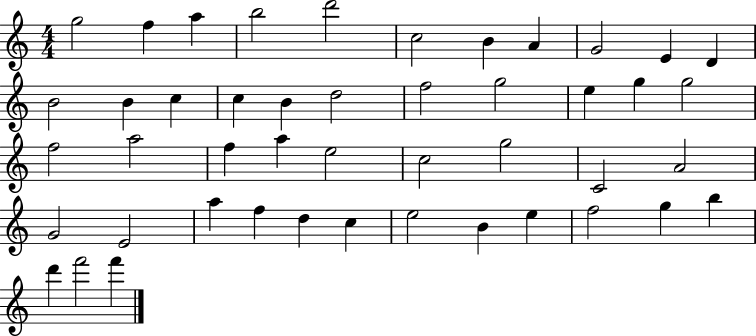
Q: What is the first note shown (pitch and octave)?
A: G5